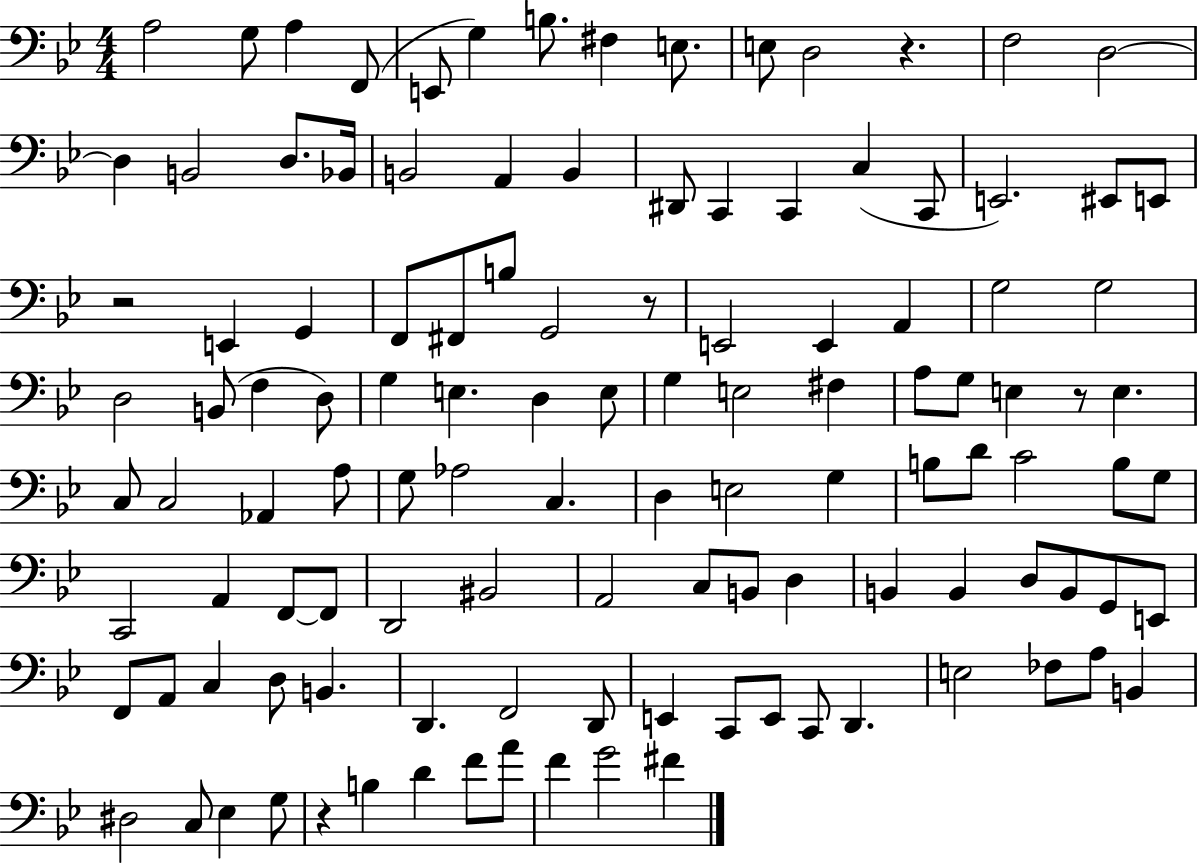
X:1
T:
M:4/4
L:1/8
K:Bb clef=bass
A,4 G, A,2 (F,, | =E,, G,2) =B,3/2 ^F,2 =E,3/2 | =E, D,4 z3 | F,4 D,4- |
D,2 =B,,4 D,3/2 _B,,/2 | =B,,4 A,,2 =B,,2 | ^D,, C,,2 C,,2 (C,2 C,, | =E,,6) ^E,, =E,, |
z4 =E,,2 G,,2 | F,, ^F,, =B, G,,4 z | =E,,4 =E,,2 A,,2 | G,4 G,4 |
D,4 (=B,, F,2 D,) | G,2 =E,3 D,2 =E, | G,2 =E,4 ^F,2 | A, G, =E,2 z =E,3 |
C, C,4 _A,,2 =A, | G, _A,4 C,3 | D,2 =E,4 G,2 | =B, D C4 =B, G, |
C,,4 A,,2 F,,- F,, | D,,4 ^B,,4 | A,,4 C, =B,, D,2 | =B,,2 =B,,2 D, =B,, G,, =E,, |
F,, A,, C,2 D, =B,,3 | D,,3 F,,4 D,, | =E,,2 C,, =E,, C,, D,,3 | =E,4 _F, A, =B,,2 |
^D,4 C, E,2 G, | z2 =B,2 D2 F A | F2 G4 ^F2 |]